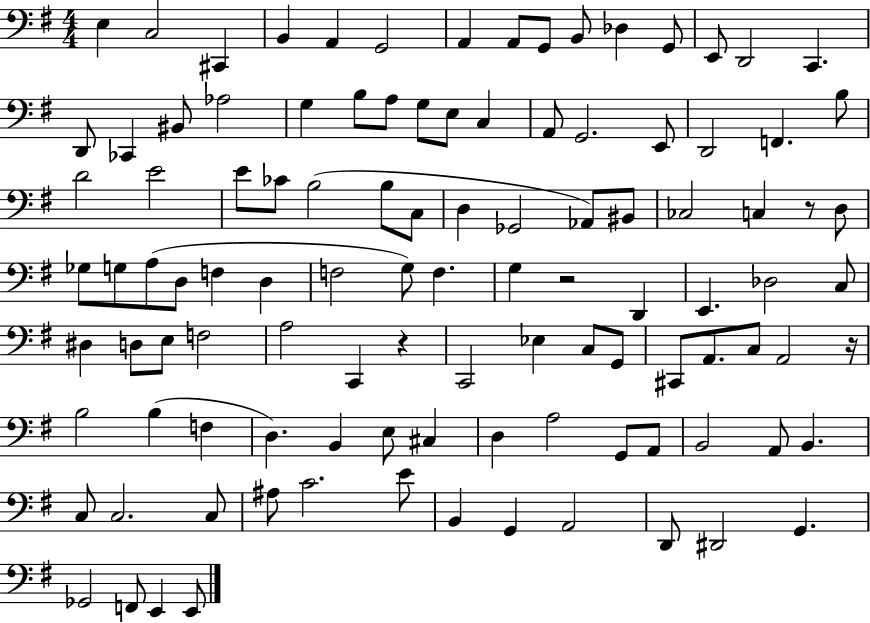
E3/q C3/h C#2/q B2/q A2/q G2/h A2/q A2/e G2/e B2/e Db3/q G2/e E2/e D2/h C2/q. D2/e Cb2/q B#2/e Ab3/h G3/q B3/e A3/e G3/e E3/e C3/q A2/e G2/h. E2/e D2/h F2/q. B3/e D4/h E4/h E4/e Cb4/e B3/h B3/e C3/e D3/q Gb2/h Ab2/e B#2/e Cb3/h C3/q R/e D3/e Gb3/e G3/e A3/e D3/e F3/q D3/q F3/h G3/e F3/q. G3/q R/h D2/q E2/q. Db3/h C3/e D#3/q D3/e E3/e F3/h A3/h C2/q R/q C2/h Eb3/q C3/e G2/e C#2/e A2/e. C3/e A2/h R/s B3/h B3/q F3/q D3/q. B2/q E3/e C#3/q D3/q A3/h G2/e A2/e B2/h A2/e B2/q. C3/e C3/h. C3/e A#3/e C4/h. E4/e B2/q G2/q A2/h D2/e D#2/h G2/q. Gb2/h F2/e E2/q E2/e